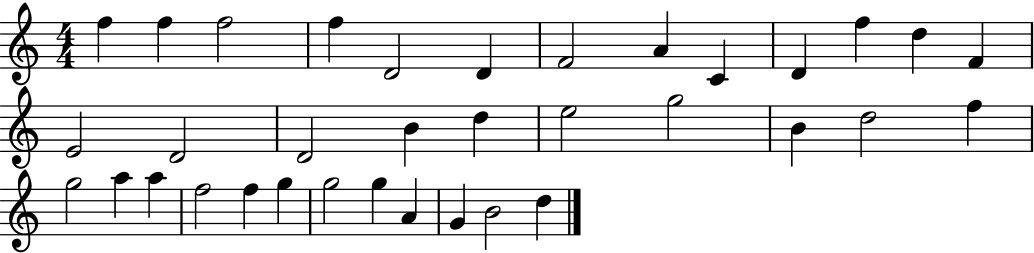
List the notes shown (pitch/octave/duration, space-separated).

F5/q F5/q F5/h F5/q D4/h D4/q F4/h A4/q C4/q D4/q F5/q D5/q F4/q E4/h D4/h D4/h B4/q D5/q E5/h G5/h B4/q D5/h F5/q G5/h A5/q A5/q F5/h F5/q G5/q G5/h G5/q A4/q G4/q B4/h D5/q